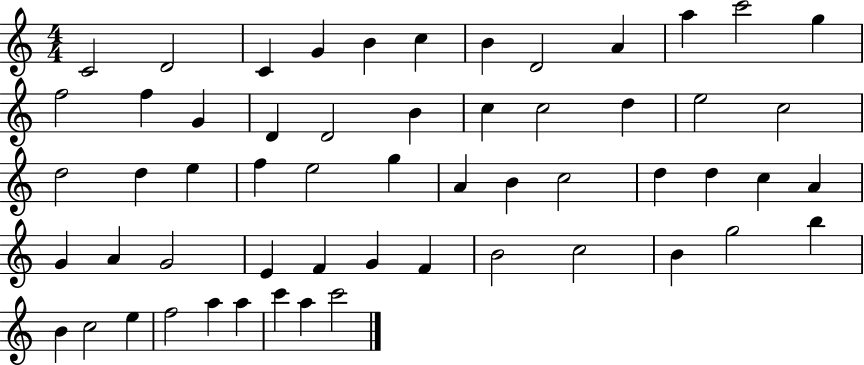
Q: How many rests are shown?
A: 0